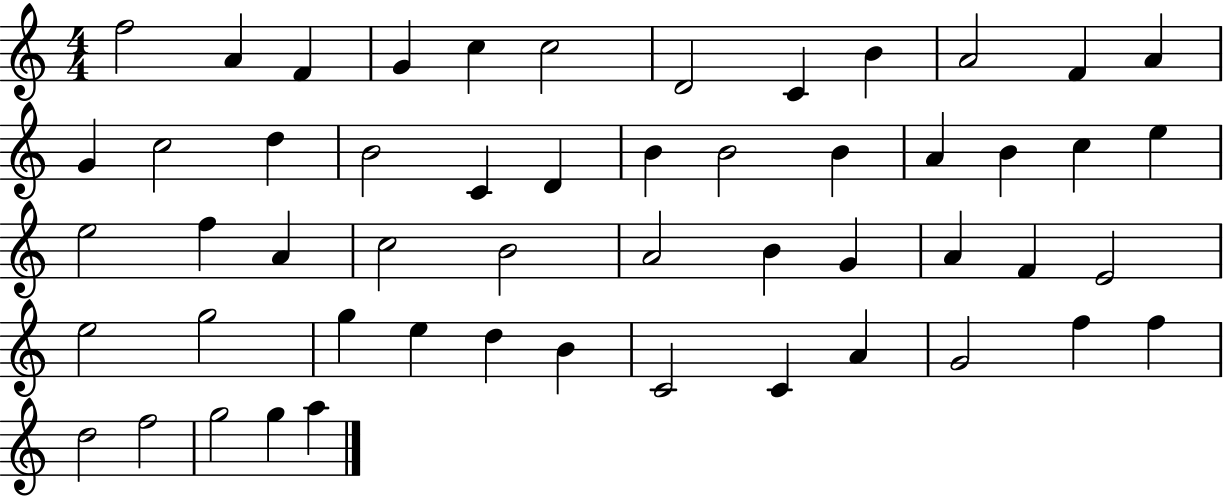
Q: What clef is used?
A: treble